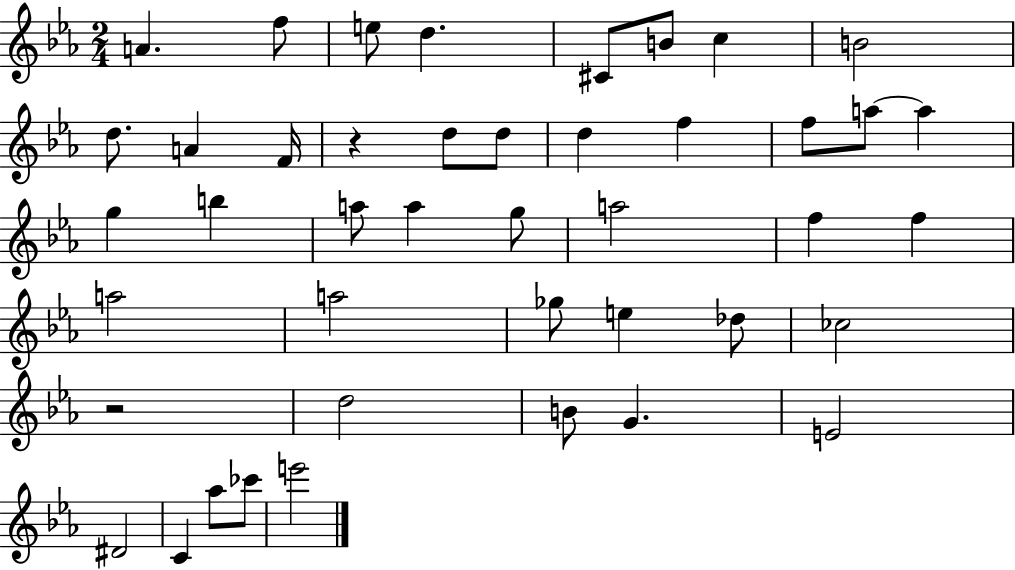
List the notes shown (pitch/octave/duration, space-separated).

A4/q. F5/e E5/e D5/q. C#4/e B4/e C5/q B4/h D5/e. A4/q F4/s R/q D5/e D5/e D5/q F5/q F5/e A5/e A5/q G5/q B5/q A5/e A5/q G5/e A5/h F5/q F5/q A5/h A5/h Gb5/e E5/q Db5/e Cb5/h R/h D5/h B4/e G4/q. E4/h D#4/h C4/q Ab5/e Cb6/e E6/h